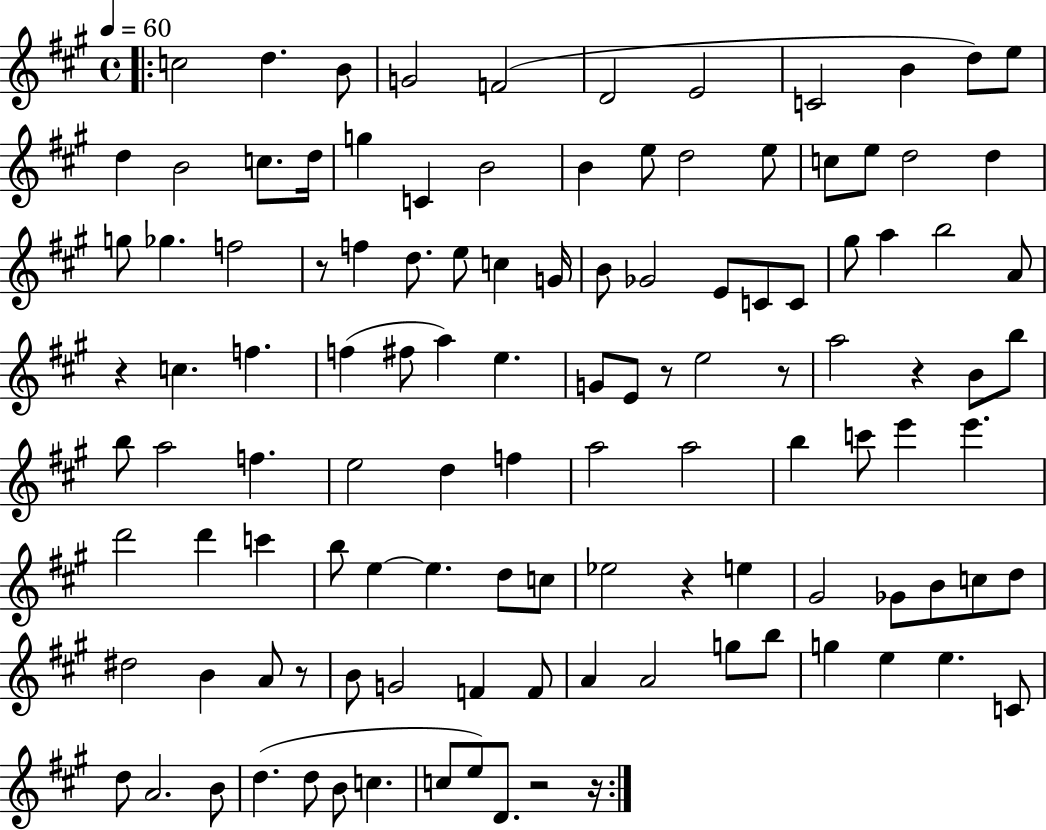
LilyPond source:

{
  \clef treble
  \time 4/4
  \defaultTimeSignature
  \key a \major
  \tempo 4 = 60
  \repeat volta 2 { \bar ".|:" c''2 d''4. b'8 | g'2 f'2( | d'2 e'2 | c'2 b'4 d''8) e''8 | \break d''4 b'2 c''8. d''16 | g''4 c'4 b'2 | b'4 e''8 d''2 e''8 | c''8 e''8 d''2 d''4 | \break g''8 ges''4. f''2 | r8 f''4 d''8. e''8 c''4 g'16 | b'8 ges'2 e'8 c'8 c'8 | gis''8 a''4 b''2 a'8 | \break r4 c''4. f''4. | f''4( fis''8 a''4) e''4. | g'8 e'8 r8 e''2 r8 | a''2 r4 b'8 b''8 | \break b''8 a''2 f''4. | e''2 d''4 f''4 | a''2 a''2 | b''4 c'''8 e'''4 e'''4. | \break d'''2 d'''4 c'''4 | b''8 e''4~ e''4. d''8 c''8 | ees''2 r4 e''4 | gis'2 ges'8 b'8 c''8 d''8 | \break dis''2 b'4 a'8 r8 | b'8 g'2 f'4 f'8 | a'4 a'2 g''8 b''8 | g''4 e''4 e''4. c'8 | \break d''8 a'2. b'8 | d''4.( d''8 b'8 c''4. | c''8 e''8) d'8. r2 r16 | }
}